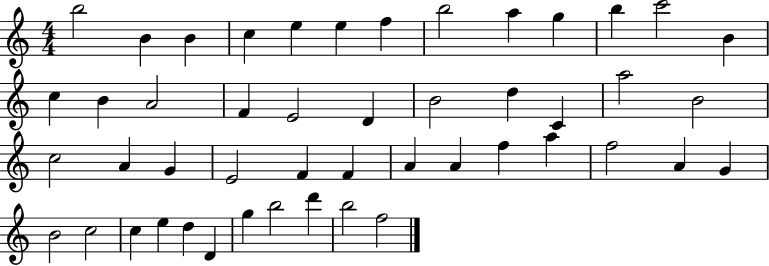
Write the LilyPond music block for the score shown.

{
  \clef treble
  \numericTimeSignature
  \time 4/4
  \key c \major
  b''2 b'4 b'4 | c''4 e''4 e''4 f''4 | b''2 a''4 g''4 | b''4 c'''2 b'4 | \break c''4 b'4 a'2 | f'4 e'2 d'4 | b'2 d''4 c'4 | a''2 b'2 | \break c''2 a'4 g'4 | e'2 f'4 f'4 | a'4 a'4 f''4 a''4 | f''2 a'4 g'4 | \break b'2 c''2 | c''4 e''4 d''4 d'4 | g''4 b''2 d'''4 | b''2 f''2 | \break \bar "|."
}